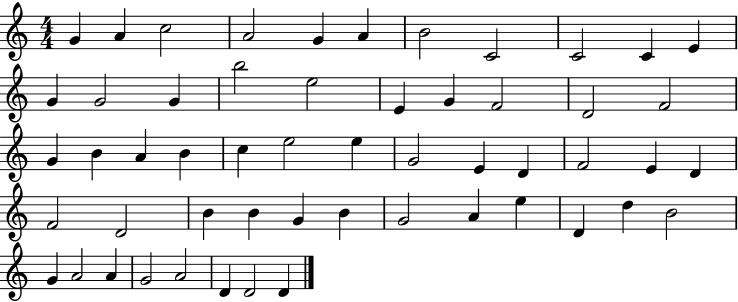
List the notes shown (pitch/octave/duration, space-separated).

G4/q A4/q C5/h A4/h G4/q A4/q B4/h C4/h C4/h C4/q E4/q G4/q G4/h G4/q B5/h E5/h E4/q G4/q F4/h D4/h F4/h G4/q B4/q A4/q B4/q C5/q E5/h E5/q G4/h E4/q D4/q F4/h E4/q D4/q F4/h D4/h B4/q B4/q G4/q B4/q G4/h A4/q E5/q D4/q D5/q B4/h G4/q A4/h A4/q G4/h A4/h D4/q D4/h D4/q